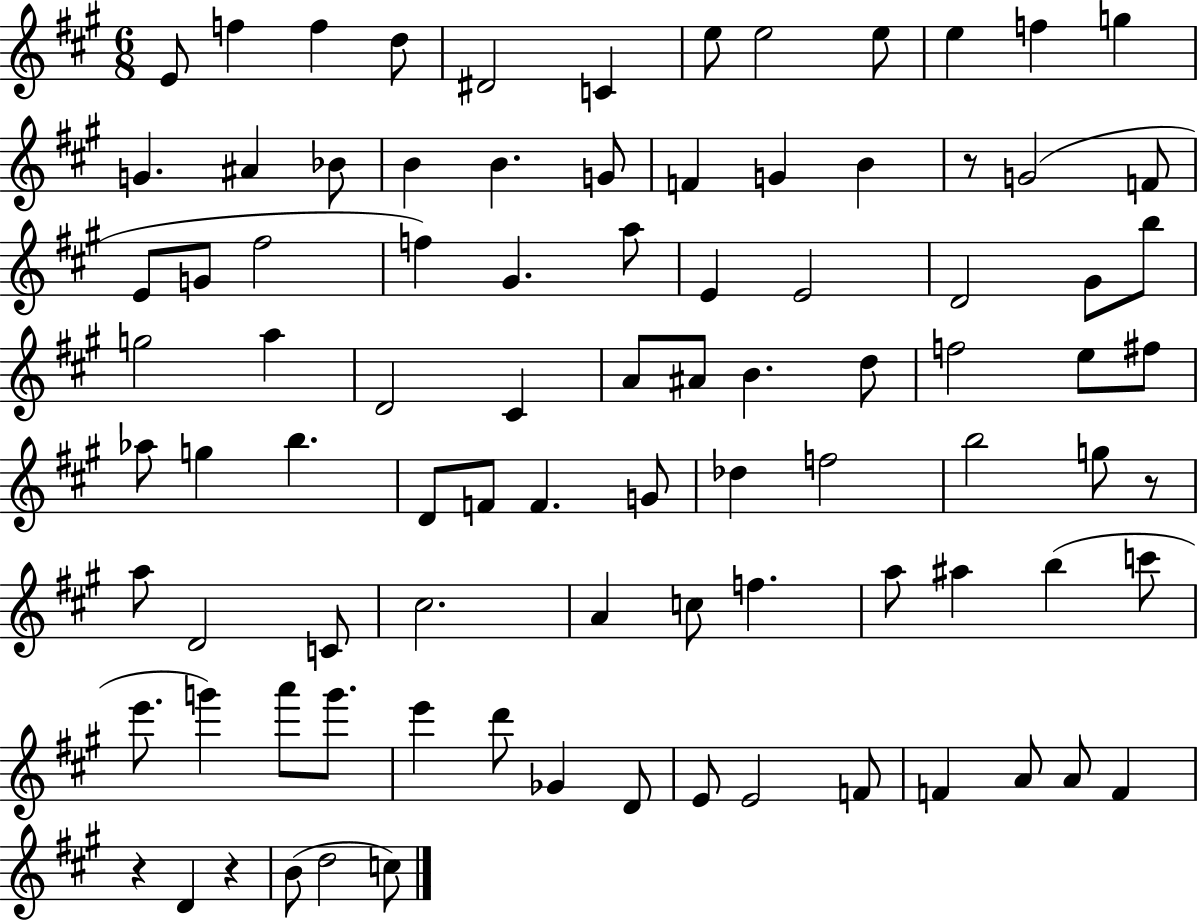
E4/e F5/q F5/q D5/e D#4/h C4/q E5/e E5/h E5/e E5/q F5/q G5/q G4/q. A#4/q Bb4/e B4/q B4/q. G4/e F4/q G4/q B4/q R/e G4/h F4/e E4/e G4/e F#5/h F5/q G#4/q. A5/e E4/q E4/h D4/h G#4/e B5/e G5/h A5/q D4/h C#4/q A4/e A#4/e B4/q. D5/e F5/h E5/e F#5/e Ab5/e G5/q B5/q. D4/e F4/e F4/q. G4/e Db5/q F5/h B5/h G5/e R/e A5/e D4/h C4/e C#5/h. A4/q C5/e F5/q. A5/e A#5/q B5/q C6/e E6/e. G6/q A6/e G6/e. E6/q D6/e Gb4/q D4/e E4/e E4/h F4/e F4/q A4/e A4/e F4/q R/q D4/q R/q B4/e D5/h C5/e